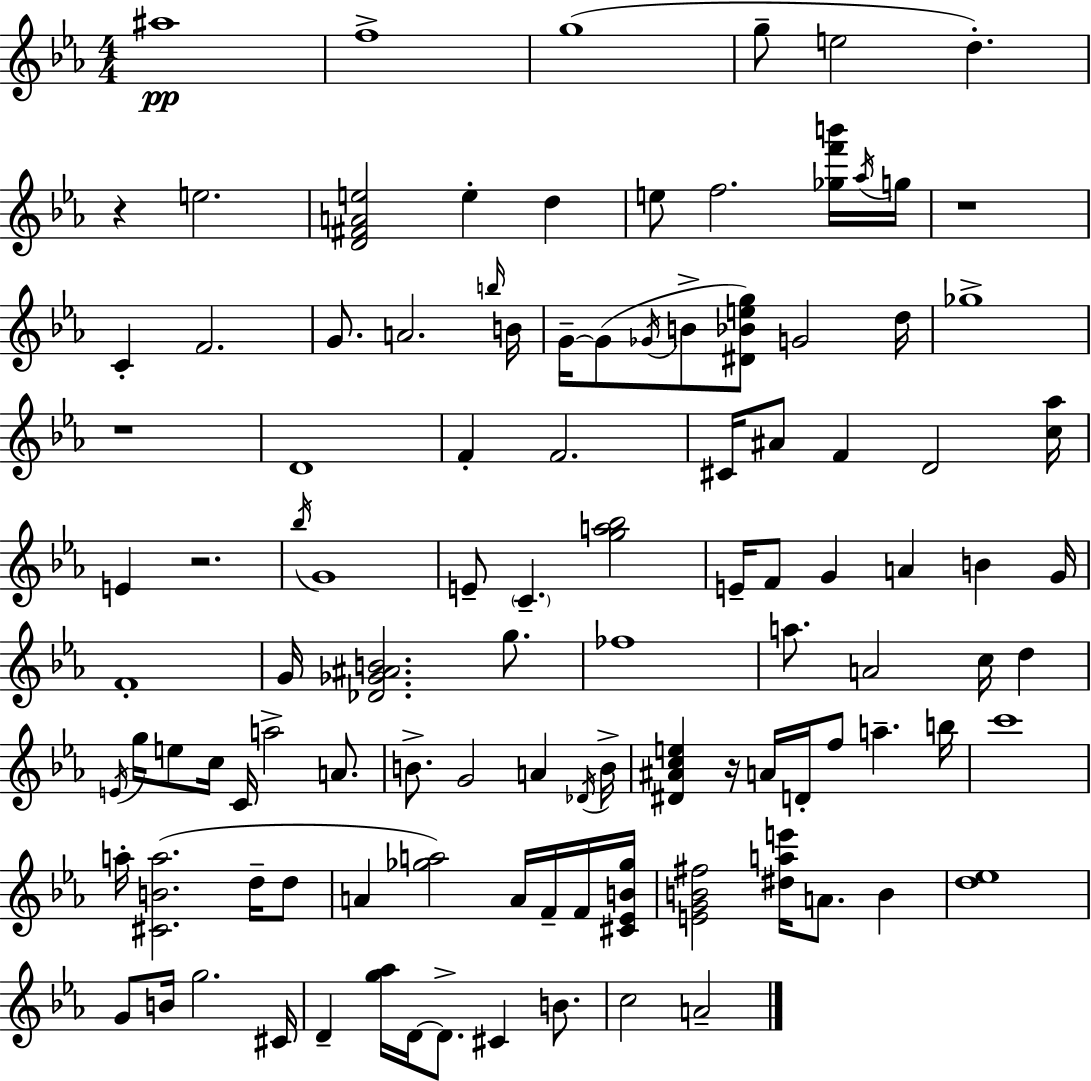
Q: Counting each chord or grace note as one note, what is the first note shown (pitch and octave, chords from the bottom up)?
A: A#5